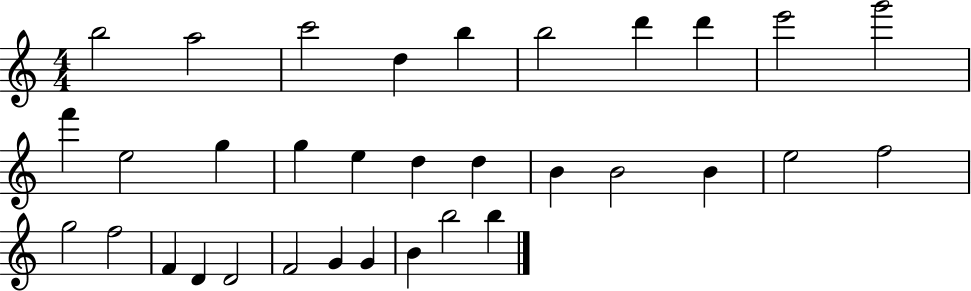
B5/h A5/h C6/h D5/q B5/q B5/h D6/q D6/q E6/h G6/h F6/q E5/h G5/q G5/q E5/q D5/q D5/q B4/q B4/h B4/q E5/h F5/h G5/h F5/h F4/q D4/q D4/h F4/h G4/q G4/q B4/q B5/h B5/q